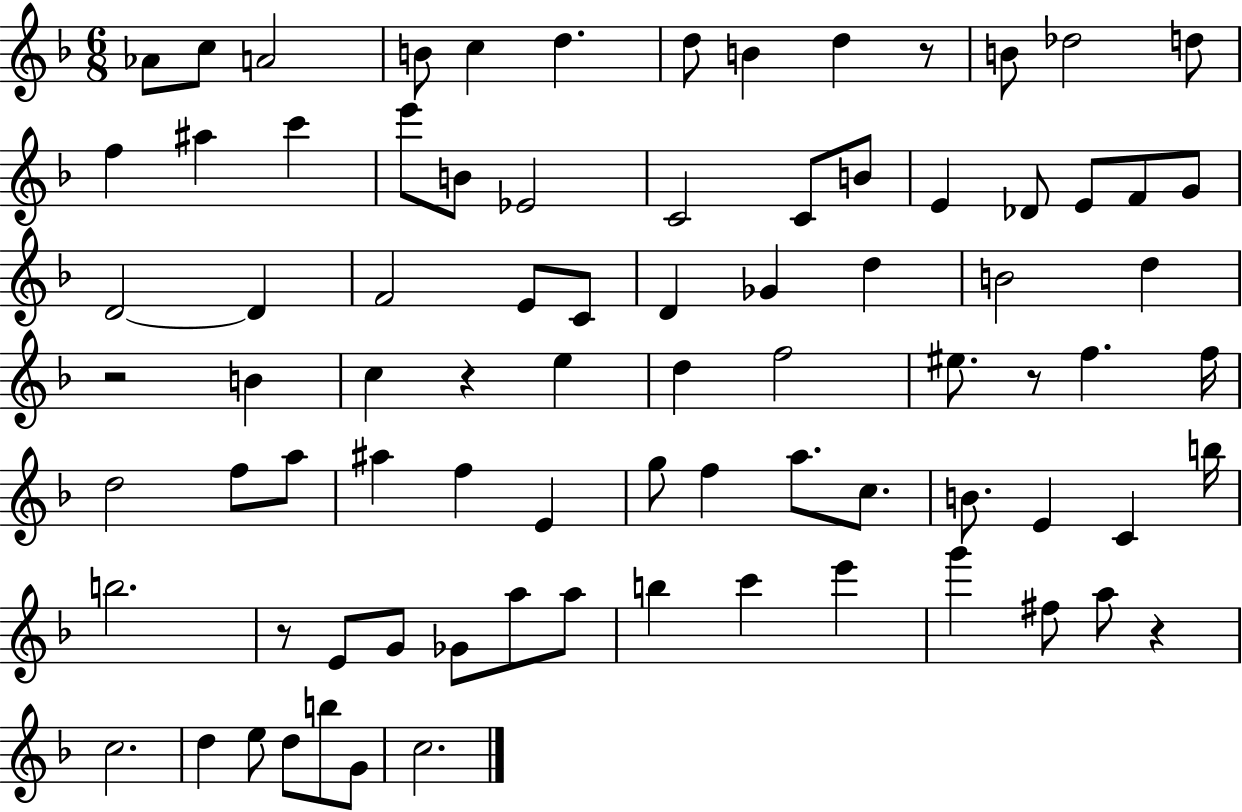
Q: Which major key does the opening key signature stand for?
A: F major